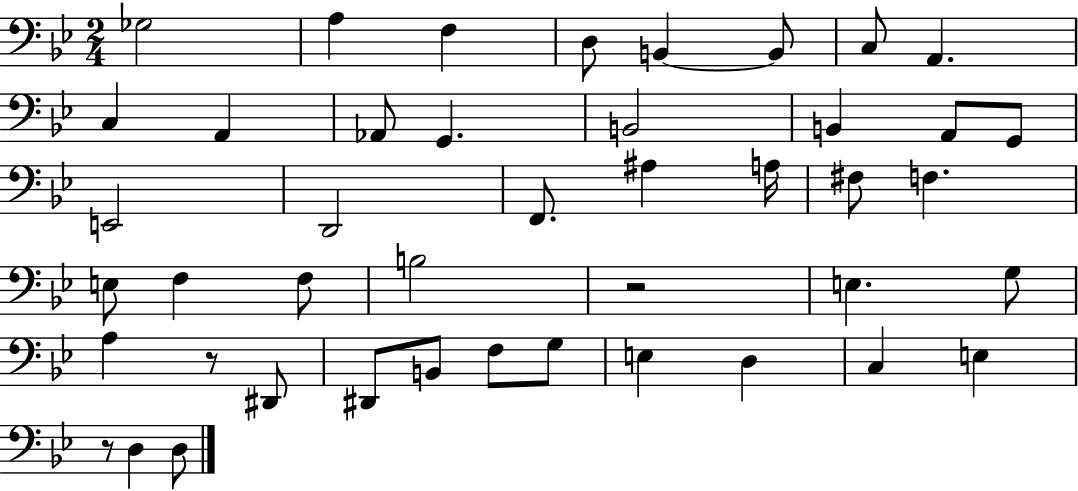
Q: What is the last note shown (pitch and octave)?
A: D3